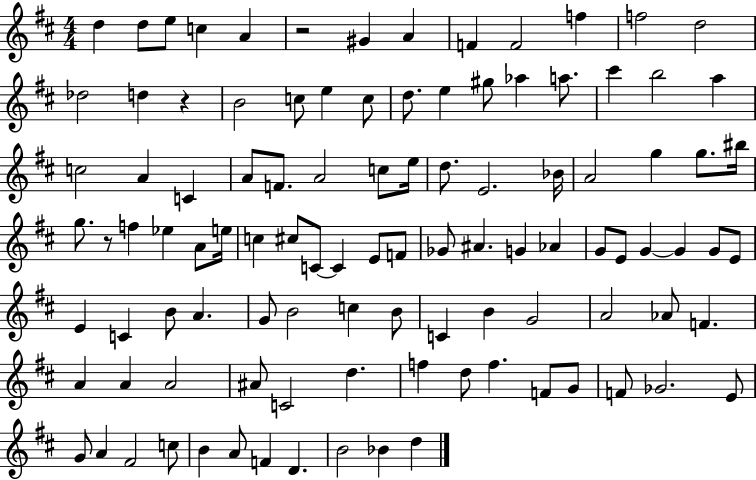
X:1
T:
M:4/4
L:1/8
K:D
d2 d e =c2 A2 | z4 ^G2 A2 | =F2 =F4 =f2 | =f4 d4 |
_d4 =d2 z2 | B4 =c e2 =c | d3/2 e2 ^g _a2 =a3/2 | c'2 b4 a2 |
=c4 A2 =C2 | A =F3/2 A4 =c e/2 | d3/2 E6 _B/2 | A4 g2 g3/2 ^b/2 |
g3/2 z =f2 _e2 A =e/2 | =c2 ^c =C- =C2 E =F | _G ^A3 =G2 _A2 | G E G2- G2 G E |
E2 =C2 B A3 | G B4 =c2 B | =C2 B2 G4 | A4 _A =F3 |
A2 A2 A4 | ^A =C4 d3 | =f2 d =f3 =F G | =F _G6 E |
G A2 F4 =c | B2 A =F2 D3 | B4 _B2 d2 |]